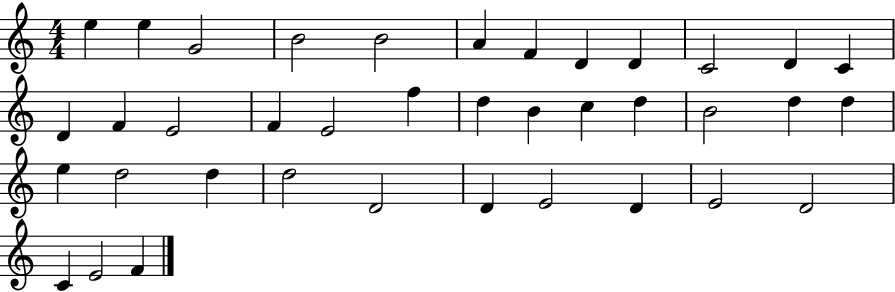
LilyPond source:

{
  \clef treble
  \numericTimeSignature
  \time 4/4
  \key c \major
  e''4 e''4 g'2 | b'2 b'2 | a'4 f'4 d'4 d'4 | c'2 d'4 c'4 | \break d'4 f'4 e'2 | f'4 e'2 f''4 | d''4 b'4 c''4 d''4 | b'2 d''4 d''4 | \break e''4 d''2 d''4 | d''2 d'2 | d'4 e'2 d'4 | e'2 d'2 | \break c'4 e'2 f'4 | \bar "|."
}